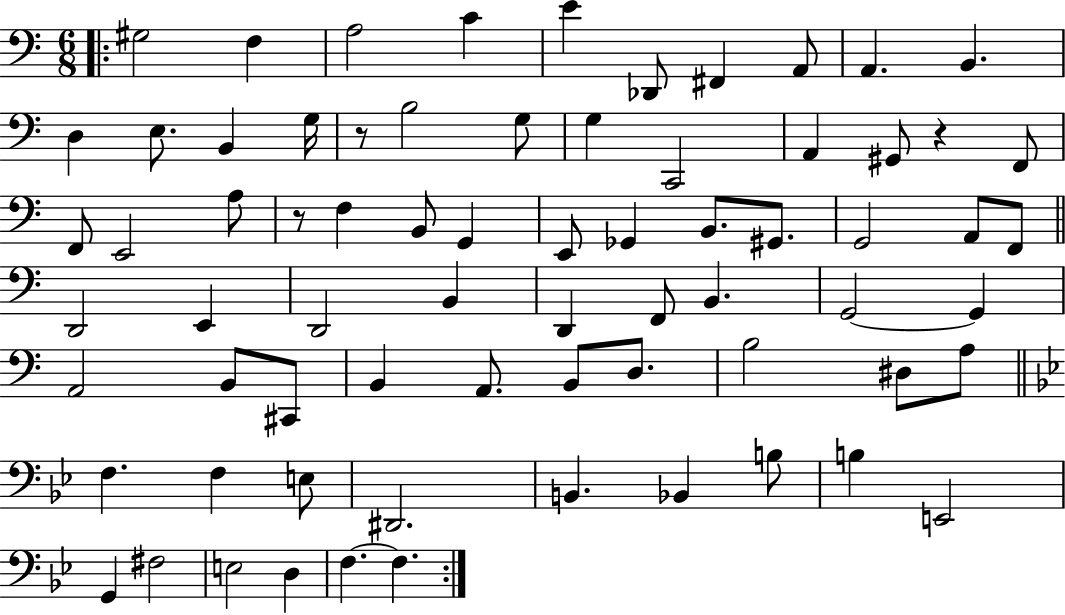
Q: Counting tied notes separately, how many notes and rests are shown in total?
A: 71